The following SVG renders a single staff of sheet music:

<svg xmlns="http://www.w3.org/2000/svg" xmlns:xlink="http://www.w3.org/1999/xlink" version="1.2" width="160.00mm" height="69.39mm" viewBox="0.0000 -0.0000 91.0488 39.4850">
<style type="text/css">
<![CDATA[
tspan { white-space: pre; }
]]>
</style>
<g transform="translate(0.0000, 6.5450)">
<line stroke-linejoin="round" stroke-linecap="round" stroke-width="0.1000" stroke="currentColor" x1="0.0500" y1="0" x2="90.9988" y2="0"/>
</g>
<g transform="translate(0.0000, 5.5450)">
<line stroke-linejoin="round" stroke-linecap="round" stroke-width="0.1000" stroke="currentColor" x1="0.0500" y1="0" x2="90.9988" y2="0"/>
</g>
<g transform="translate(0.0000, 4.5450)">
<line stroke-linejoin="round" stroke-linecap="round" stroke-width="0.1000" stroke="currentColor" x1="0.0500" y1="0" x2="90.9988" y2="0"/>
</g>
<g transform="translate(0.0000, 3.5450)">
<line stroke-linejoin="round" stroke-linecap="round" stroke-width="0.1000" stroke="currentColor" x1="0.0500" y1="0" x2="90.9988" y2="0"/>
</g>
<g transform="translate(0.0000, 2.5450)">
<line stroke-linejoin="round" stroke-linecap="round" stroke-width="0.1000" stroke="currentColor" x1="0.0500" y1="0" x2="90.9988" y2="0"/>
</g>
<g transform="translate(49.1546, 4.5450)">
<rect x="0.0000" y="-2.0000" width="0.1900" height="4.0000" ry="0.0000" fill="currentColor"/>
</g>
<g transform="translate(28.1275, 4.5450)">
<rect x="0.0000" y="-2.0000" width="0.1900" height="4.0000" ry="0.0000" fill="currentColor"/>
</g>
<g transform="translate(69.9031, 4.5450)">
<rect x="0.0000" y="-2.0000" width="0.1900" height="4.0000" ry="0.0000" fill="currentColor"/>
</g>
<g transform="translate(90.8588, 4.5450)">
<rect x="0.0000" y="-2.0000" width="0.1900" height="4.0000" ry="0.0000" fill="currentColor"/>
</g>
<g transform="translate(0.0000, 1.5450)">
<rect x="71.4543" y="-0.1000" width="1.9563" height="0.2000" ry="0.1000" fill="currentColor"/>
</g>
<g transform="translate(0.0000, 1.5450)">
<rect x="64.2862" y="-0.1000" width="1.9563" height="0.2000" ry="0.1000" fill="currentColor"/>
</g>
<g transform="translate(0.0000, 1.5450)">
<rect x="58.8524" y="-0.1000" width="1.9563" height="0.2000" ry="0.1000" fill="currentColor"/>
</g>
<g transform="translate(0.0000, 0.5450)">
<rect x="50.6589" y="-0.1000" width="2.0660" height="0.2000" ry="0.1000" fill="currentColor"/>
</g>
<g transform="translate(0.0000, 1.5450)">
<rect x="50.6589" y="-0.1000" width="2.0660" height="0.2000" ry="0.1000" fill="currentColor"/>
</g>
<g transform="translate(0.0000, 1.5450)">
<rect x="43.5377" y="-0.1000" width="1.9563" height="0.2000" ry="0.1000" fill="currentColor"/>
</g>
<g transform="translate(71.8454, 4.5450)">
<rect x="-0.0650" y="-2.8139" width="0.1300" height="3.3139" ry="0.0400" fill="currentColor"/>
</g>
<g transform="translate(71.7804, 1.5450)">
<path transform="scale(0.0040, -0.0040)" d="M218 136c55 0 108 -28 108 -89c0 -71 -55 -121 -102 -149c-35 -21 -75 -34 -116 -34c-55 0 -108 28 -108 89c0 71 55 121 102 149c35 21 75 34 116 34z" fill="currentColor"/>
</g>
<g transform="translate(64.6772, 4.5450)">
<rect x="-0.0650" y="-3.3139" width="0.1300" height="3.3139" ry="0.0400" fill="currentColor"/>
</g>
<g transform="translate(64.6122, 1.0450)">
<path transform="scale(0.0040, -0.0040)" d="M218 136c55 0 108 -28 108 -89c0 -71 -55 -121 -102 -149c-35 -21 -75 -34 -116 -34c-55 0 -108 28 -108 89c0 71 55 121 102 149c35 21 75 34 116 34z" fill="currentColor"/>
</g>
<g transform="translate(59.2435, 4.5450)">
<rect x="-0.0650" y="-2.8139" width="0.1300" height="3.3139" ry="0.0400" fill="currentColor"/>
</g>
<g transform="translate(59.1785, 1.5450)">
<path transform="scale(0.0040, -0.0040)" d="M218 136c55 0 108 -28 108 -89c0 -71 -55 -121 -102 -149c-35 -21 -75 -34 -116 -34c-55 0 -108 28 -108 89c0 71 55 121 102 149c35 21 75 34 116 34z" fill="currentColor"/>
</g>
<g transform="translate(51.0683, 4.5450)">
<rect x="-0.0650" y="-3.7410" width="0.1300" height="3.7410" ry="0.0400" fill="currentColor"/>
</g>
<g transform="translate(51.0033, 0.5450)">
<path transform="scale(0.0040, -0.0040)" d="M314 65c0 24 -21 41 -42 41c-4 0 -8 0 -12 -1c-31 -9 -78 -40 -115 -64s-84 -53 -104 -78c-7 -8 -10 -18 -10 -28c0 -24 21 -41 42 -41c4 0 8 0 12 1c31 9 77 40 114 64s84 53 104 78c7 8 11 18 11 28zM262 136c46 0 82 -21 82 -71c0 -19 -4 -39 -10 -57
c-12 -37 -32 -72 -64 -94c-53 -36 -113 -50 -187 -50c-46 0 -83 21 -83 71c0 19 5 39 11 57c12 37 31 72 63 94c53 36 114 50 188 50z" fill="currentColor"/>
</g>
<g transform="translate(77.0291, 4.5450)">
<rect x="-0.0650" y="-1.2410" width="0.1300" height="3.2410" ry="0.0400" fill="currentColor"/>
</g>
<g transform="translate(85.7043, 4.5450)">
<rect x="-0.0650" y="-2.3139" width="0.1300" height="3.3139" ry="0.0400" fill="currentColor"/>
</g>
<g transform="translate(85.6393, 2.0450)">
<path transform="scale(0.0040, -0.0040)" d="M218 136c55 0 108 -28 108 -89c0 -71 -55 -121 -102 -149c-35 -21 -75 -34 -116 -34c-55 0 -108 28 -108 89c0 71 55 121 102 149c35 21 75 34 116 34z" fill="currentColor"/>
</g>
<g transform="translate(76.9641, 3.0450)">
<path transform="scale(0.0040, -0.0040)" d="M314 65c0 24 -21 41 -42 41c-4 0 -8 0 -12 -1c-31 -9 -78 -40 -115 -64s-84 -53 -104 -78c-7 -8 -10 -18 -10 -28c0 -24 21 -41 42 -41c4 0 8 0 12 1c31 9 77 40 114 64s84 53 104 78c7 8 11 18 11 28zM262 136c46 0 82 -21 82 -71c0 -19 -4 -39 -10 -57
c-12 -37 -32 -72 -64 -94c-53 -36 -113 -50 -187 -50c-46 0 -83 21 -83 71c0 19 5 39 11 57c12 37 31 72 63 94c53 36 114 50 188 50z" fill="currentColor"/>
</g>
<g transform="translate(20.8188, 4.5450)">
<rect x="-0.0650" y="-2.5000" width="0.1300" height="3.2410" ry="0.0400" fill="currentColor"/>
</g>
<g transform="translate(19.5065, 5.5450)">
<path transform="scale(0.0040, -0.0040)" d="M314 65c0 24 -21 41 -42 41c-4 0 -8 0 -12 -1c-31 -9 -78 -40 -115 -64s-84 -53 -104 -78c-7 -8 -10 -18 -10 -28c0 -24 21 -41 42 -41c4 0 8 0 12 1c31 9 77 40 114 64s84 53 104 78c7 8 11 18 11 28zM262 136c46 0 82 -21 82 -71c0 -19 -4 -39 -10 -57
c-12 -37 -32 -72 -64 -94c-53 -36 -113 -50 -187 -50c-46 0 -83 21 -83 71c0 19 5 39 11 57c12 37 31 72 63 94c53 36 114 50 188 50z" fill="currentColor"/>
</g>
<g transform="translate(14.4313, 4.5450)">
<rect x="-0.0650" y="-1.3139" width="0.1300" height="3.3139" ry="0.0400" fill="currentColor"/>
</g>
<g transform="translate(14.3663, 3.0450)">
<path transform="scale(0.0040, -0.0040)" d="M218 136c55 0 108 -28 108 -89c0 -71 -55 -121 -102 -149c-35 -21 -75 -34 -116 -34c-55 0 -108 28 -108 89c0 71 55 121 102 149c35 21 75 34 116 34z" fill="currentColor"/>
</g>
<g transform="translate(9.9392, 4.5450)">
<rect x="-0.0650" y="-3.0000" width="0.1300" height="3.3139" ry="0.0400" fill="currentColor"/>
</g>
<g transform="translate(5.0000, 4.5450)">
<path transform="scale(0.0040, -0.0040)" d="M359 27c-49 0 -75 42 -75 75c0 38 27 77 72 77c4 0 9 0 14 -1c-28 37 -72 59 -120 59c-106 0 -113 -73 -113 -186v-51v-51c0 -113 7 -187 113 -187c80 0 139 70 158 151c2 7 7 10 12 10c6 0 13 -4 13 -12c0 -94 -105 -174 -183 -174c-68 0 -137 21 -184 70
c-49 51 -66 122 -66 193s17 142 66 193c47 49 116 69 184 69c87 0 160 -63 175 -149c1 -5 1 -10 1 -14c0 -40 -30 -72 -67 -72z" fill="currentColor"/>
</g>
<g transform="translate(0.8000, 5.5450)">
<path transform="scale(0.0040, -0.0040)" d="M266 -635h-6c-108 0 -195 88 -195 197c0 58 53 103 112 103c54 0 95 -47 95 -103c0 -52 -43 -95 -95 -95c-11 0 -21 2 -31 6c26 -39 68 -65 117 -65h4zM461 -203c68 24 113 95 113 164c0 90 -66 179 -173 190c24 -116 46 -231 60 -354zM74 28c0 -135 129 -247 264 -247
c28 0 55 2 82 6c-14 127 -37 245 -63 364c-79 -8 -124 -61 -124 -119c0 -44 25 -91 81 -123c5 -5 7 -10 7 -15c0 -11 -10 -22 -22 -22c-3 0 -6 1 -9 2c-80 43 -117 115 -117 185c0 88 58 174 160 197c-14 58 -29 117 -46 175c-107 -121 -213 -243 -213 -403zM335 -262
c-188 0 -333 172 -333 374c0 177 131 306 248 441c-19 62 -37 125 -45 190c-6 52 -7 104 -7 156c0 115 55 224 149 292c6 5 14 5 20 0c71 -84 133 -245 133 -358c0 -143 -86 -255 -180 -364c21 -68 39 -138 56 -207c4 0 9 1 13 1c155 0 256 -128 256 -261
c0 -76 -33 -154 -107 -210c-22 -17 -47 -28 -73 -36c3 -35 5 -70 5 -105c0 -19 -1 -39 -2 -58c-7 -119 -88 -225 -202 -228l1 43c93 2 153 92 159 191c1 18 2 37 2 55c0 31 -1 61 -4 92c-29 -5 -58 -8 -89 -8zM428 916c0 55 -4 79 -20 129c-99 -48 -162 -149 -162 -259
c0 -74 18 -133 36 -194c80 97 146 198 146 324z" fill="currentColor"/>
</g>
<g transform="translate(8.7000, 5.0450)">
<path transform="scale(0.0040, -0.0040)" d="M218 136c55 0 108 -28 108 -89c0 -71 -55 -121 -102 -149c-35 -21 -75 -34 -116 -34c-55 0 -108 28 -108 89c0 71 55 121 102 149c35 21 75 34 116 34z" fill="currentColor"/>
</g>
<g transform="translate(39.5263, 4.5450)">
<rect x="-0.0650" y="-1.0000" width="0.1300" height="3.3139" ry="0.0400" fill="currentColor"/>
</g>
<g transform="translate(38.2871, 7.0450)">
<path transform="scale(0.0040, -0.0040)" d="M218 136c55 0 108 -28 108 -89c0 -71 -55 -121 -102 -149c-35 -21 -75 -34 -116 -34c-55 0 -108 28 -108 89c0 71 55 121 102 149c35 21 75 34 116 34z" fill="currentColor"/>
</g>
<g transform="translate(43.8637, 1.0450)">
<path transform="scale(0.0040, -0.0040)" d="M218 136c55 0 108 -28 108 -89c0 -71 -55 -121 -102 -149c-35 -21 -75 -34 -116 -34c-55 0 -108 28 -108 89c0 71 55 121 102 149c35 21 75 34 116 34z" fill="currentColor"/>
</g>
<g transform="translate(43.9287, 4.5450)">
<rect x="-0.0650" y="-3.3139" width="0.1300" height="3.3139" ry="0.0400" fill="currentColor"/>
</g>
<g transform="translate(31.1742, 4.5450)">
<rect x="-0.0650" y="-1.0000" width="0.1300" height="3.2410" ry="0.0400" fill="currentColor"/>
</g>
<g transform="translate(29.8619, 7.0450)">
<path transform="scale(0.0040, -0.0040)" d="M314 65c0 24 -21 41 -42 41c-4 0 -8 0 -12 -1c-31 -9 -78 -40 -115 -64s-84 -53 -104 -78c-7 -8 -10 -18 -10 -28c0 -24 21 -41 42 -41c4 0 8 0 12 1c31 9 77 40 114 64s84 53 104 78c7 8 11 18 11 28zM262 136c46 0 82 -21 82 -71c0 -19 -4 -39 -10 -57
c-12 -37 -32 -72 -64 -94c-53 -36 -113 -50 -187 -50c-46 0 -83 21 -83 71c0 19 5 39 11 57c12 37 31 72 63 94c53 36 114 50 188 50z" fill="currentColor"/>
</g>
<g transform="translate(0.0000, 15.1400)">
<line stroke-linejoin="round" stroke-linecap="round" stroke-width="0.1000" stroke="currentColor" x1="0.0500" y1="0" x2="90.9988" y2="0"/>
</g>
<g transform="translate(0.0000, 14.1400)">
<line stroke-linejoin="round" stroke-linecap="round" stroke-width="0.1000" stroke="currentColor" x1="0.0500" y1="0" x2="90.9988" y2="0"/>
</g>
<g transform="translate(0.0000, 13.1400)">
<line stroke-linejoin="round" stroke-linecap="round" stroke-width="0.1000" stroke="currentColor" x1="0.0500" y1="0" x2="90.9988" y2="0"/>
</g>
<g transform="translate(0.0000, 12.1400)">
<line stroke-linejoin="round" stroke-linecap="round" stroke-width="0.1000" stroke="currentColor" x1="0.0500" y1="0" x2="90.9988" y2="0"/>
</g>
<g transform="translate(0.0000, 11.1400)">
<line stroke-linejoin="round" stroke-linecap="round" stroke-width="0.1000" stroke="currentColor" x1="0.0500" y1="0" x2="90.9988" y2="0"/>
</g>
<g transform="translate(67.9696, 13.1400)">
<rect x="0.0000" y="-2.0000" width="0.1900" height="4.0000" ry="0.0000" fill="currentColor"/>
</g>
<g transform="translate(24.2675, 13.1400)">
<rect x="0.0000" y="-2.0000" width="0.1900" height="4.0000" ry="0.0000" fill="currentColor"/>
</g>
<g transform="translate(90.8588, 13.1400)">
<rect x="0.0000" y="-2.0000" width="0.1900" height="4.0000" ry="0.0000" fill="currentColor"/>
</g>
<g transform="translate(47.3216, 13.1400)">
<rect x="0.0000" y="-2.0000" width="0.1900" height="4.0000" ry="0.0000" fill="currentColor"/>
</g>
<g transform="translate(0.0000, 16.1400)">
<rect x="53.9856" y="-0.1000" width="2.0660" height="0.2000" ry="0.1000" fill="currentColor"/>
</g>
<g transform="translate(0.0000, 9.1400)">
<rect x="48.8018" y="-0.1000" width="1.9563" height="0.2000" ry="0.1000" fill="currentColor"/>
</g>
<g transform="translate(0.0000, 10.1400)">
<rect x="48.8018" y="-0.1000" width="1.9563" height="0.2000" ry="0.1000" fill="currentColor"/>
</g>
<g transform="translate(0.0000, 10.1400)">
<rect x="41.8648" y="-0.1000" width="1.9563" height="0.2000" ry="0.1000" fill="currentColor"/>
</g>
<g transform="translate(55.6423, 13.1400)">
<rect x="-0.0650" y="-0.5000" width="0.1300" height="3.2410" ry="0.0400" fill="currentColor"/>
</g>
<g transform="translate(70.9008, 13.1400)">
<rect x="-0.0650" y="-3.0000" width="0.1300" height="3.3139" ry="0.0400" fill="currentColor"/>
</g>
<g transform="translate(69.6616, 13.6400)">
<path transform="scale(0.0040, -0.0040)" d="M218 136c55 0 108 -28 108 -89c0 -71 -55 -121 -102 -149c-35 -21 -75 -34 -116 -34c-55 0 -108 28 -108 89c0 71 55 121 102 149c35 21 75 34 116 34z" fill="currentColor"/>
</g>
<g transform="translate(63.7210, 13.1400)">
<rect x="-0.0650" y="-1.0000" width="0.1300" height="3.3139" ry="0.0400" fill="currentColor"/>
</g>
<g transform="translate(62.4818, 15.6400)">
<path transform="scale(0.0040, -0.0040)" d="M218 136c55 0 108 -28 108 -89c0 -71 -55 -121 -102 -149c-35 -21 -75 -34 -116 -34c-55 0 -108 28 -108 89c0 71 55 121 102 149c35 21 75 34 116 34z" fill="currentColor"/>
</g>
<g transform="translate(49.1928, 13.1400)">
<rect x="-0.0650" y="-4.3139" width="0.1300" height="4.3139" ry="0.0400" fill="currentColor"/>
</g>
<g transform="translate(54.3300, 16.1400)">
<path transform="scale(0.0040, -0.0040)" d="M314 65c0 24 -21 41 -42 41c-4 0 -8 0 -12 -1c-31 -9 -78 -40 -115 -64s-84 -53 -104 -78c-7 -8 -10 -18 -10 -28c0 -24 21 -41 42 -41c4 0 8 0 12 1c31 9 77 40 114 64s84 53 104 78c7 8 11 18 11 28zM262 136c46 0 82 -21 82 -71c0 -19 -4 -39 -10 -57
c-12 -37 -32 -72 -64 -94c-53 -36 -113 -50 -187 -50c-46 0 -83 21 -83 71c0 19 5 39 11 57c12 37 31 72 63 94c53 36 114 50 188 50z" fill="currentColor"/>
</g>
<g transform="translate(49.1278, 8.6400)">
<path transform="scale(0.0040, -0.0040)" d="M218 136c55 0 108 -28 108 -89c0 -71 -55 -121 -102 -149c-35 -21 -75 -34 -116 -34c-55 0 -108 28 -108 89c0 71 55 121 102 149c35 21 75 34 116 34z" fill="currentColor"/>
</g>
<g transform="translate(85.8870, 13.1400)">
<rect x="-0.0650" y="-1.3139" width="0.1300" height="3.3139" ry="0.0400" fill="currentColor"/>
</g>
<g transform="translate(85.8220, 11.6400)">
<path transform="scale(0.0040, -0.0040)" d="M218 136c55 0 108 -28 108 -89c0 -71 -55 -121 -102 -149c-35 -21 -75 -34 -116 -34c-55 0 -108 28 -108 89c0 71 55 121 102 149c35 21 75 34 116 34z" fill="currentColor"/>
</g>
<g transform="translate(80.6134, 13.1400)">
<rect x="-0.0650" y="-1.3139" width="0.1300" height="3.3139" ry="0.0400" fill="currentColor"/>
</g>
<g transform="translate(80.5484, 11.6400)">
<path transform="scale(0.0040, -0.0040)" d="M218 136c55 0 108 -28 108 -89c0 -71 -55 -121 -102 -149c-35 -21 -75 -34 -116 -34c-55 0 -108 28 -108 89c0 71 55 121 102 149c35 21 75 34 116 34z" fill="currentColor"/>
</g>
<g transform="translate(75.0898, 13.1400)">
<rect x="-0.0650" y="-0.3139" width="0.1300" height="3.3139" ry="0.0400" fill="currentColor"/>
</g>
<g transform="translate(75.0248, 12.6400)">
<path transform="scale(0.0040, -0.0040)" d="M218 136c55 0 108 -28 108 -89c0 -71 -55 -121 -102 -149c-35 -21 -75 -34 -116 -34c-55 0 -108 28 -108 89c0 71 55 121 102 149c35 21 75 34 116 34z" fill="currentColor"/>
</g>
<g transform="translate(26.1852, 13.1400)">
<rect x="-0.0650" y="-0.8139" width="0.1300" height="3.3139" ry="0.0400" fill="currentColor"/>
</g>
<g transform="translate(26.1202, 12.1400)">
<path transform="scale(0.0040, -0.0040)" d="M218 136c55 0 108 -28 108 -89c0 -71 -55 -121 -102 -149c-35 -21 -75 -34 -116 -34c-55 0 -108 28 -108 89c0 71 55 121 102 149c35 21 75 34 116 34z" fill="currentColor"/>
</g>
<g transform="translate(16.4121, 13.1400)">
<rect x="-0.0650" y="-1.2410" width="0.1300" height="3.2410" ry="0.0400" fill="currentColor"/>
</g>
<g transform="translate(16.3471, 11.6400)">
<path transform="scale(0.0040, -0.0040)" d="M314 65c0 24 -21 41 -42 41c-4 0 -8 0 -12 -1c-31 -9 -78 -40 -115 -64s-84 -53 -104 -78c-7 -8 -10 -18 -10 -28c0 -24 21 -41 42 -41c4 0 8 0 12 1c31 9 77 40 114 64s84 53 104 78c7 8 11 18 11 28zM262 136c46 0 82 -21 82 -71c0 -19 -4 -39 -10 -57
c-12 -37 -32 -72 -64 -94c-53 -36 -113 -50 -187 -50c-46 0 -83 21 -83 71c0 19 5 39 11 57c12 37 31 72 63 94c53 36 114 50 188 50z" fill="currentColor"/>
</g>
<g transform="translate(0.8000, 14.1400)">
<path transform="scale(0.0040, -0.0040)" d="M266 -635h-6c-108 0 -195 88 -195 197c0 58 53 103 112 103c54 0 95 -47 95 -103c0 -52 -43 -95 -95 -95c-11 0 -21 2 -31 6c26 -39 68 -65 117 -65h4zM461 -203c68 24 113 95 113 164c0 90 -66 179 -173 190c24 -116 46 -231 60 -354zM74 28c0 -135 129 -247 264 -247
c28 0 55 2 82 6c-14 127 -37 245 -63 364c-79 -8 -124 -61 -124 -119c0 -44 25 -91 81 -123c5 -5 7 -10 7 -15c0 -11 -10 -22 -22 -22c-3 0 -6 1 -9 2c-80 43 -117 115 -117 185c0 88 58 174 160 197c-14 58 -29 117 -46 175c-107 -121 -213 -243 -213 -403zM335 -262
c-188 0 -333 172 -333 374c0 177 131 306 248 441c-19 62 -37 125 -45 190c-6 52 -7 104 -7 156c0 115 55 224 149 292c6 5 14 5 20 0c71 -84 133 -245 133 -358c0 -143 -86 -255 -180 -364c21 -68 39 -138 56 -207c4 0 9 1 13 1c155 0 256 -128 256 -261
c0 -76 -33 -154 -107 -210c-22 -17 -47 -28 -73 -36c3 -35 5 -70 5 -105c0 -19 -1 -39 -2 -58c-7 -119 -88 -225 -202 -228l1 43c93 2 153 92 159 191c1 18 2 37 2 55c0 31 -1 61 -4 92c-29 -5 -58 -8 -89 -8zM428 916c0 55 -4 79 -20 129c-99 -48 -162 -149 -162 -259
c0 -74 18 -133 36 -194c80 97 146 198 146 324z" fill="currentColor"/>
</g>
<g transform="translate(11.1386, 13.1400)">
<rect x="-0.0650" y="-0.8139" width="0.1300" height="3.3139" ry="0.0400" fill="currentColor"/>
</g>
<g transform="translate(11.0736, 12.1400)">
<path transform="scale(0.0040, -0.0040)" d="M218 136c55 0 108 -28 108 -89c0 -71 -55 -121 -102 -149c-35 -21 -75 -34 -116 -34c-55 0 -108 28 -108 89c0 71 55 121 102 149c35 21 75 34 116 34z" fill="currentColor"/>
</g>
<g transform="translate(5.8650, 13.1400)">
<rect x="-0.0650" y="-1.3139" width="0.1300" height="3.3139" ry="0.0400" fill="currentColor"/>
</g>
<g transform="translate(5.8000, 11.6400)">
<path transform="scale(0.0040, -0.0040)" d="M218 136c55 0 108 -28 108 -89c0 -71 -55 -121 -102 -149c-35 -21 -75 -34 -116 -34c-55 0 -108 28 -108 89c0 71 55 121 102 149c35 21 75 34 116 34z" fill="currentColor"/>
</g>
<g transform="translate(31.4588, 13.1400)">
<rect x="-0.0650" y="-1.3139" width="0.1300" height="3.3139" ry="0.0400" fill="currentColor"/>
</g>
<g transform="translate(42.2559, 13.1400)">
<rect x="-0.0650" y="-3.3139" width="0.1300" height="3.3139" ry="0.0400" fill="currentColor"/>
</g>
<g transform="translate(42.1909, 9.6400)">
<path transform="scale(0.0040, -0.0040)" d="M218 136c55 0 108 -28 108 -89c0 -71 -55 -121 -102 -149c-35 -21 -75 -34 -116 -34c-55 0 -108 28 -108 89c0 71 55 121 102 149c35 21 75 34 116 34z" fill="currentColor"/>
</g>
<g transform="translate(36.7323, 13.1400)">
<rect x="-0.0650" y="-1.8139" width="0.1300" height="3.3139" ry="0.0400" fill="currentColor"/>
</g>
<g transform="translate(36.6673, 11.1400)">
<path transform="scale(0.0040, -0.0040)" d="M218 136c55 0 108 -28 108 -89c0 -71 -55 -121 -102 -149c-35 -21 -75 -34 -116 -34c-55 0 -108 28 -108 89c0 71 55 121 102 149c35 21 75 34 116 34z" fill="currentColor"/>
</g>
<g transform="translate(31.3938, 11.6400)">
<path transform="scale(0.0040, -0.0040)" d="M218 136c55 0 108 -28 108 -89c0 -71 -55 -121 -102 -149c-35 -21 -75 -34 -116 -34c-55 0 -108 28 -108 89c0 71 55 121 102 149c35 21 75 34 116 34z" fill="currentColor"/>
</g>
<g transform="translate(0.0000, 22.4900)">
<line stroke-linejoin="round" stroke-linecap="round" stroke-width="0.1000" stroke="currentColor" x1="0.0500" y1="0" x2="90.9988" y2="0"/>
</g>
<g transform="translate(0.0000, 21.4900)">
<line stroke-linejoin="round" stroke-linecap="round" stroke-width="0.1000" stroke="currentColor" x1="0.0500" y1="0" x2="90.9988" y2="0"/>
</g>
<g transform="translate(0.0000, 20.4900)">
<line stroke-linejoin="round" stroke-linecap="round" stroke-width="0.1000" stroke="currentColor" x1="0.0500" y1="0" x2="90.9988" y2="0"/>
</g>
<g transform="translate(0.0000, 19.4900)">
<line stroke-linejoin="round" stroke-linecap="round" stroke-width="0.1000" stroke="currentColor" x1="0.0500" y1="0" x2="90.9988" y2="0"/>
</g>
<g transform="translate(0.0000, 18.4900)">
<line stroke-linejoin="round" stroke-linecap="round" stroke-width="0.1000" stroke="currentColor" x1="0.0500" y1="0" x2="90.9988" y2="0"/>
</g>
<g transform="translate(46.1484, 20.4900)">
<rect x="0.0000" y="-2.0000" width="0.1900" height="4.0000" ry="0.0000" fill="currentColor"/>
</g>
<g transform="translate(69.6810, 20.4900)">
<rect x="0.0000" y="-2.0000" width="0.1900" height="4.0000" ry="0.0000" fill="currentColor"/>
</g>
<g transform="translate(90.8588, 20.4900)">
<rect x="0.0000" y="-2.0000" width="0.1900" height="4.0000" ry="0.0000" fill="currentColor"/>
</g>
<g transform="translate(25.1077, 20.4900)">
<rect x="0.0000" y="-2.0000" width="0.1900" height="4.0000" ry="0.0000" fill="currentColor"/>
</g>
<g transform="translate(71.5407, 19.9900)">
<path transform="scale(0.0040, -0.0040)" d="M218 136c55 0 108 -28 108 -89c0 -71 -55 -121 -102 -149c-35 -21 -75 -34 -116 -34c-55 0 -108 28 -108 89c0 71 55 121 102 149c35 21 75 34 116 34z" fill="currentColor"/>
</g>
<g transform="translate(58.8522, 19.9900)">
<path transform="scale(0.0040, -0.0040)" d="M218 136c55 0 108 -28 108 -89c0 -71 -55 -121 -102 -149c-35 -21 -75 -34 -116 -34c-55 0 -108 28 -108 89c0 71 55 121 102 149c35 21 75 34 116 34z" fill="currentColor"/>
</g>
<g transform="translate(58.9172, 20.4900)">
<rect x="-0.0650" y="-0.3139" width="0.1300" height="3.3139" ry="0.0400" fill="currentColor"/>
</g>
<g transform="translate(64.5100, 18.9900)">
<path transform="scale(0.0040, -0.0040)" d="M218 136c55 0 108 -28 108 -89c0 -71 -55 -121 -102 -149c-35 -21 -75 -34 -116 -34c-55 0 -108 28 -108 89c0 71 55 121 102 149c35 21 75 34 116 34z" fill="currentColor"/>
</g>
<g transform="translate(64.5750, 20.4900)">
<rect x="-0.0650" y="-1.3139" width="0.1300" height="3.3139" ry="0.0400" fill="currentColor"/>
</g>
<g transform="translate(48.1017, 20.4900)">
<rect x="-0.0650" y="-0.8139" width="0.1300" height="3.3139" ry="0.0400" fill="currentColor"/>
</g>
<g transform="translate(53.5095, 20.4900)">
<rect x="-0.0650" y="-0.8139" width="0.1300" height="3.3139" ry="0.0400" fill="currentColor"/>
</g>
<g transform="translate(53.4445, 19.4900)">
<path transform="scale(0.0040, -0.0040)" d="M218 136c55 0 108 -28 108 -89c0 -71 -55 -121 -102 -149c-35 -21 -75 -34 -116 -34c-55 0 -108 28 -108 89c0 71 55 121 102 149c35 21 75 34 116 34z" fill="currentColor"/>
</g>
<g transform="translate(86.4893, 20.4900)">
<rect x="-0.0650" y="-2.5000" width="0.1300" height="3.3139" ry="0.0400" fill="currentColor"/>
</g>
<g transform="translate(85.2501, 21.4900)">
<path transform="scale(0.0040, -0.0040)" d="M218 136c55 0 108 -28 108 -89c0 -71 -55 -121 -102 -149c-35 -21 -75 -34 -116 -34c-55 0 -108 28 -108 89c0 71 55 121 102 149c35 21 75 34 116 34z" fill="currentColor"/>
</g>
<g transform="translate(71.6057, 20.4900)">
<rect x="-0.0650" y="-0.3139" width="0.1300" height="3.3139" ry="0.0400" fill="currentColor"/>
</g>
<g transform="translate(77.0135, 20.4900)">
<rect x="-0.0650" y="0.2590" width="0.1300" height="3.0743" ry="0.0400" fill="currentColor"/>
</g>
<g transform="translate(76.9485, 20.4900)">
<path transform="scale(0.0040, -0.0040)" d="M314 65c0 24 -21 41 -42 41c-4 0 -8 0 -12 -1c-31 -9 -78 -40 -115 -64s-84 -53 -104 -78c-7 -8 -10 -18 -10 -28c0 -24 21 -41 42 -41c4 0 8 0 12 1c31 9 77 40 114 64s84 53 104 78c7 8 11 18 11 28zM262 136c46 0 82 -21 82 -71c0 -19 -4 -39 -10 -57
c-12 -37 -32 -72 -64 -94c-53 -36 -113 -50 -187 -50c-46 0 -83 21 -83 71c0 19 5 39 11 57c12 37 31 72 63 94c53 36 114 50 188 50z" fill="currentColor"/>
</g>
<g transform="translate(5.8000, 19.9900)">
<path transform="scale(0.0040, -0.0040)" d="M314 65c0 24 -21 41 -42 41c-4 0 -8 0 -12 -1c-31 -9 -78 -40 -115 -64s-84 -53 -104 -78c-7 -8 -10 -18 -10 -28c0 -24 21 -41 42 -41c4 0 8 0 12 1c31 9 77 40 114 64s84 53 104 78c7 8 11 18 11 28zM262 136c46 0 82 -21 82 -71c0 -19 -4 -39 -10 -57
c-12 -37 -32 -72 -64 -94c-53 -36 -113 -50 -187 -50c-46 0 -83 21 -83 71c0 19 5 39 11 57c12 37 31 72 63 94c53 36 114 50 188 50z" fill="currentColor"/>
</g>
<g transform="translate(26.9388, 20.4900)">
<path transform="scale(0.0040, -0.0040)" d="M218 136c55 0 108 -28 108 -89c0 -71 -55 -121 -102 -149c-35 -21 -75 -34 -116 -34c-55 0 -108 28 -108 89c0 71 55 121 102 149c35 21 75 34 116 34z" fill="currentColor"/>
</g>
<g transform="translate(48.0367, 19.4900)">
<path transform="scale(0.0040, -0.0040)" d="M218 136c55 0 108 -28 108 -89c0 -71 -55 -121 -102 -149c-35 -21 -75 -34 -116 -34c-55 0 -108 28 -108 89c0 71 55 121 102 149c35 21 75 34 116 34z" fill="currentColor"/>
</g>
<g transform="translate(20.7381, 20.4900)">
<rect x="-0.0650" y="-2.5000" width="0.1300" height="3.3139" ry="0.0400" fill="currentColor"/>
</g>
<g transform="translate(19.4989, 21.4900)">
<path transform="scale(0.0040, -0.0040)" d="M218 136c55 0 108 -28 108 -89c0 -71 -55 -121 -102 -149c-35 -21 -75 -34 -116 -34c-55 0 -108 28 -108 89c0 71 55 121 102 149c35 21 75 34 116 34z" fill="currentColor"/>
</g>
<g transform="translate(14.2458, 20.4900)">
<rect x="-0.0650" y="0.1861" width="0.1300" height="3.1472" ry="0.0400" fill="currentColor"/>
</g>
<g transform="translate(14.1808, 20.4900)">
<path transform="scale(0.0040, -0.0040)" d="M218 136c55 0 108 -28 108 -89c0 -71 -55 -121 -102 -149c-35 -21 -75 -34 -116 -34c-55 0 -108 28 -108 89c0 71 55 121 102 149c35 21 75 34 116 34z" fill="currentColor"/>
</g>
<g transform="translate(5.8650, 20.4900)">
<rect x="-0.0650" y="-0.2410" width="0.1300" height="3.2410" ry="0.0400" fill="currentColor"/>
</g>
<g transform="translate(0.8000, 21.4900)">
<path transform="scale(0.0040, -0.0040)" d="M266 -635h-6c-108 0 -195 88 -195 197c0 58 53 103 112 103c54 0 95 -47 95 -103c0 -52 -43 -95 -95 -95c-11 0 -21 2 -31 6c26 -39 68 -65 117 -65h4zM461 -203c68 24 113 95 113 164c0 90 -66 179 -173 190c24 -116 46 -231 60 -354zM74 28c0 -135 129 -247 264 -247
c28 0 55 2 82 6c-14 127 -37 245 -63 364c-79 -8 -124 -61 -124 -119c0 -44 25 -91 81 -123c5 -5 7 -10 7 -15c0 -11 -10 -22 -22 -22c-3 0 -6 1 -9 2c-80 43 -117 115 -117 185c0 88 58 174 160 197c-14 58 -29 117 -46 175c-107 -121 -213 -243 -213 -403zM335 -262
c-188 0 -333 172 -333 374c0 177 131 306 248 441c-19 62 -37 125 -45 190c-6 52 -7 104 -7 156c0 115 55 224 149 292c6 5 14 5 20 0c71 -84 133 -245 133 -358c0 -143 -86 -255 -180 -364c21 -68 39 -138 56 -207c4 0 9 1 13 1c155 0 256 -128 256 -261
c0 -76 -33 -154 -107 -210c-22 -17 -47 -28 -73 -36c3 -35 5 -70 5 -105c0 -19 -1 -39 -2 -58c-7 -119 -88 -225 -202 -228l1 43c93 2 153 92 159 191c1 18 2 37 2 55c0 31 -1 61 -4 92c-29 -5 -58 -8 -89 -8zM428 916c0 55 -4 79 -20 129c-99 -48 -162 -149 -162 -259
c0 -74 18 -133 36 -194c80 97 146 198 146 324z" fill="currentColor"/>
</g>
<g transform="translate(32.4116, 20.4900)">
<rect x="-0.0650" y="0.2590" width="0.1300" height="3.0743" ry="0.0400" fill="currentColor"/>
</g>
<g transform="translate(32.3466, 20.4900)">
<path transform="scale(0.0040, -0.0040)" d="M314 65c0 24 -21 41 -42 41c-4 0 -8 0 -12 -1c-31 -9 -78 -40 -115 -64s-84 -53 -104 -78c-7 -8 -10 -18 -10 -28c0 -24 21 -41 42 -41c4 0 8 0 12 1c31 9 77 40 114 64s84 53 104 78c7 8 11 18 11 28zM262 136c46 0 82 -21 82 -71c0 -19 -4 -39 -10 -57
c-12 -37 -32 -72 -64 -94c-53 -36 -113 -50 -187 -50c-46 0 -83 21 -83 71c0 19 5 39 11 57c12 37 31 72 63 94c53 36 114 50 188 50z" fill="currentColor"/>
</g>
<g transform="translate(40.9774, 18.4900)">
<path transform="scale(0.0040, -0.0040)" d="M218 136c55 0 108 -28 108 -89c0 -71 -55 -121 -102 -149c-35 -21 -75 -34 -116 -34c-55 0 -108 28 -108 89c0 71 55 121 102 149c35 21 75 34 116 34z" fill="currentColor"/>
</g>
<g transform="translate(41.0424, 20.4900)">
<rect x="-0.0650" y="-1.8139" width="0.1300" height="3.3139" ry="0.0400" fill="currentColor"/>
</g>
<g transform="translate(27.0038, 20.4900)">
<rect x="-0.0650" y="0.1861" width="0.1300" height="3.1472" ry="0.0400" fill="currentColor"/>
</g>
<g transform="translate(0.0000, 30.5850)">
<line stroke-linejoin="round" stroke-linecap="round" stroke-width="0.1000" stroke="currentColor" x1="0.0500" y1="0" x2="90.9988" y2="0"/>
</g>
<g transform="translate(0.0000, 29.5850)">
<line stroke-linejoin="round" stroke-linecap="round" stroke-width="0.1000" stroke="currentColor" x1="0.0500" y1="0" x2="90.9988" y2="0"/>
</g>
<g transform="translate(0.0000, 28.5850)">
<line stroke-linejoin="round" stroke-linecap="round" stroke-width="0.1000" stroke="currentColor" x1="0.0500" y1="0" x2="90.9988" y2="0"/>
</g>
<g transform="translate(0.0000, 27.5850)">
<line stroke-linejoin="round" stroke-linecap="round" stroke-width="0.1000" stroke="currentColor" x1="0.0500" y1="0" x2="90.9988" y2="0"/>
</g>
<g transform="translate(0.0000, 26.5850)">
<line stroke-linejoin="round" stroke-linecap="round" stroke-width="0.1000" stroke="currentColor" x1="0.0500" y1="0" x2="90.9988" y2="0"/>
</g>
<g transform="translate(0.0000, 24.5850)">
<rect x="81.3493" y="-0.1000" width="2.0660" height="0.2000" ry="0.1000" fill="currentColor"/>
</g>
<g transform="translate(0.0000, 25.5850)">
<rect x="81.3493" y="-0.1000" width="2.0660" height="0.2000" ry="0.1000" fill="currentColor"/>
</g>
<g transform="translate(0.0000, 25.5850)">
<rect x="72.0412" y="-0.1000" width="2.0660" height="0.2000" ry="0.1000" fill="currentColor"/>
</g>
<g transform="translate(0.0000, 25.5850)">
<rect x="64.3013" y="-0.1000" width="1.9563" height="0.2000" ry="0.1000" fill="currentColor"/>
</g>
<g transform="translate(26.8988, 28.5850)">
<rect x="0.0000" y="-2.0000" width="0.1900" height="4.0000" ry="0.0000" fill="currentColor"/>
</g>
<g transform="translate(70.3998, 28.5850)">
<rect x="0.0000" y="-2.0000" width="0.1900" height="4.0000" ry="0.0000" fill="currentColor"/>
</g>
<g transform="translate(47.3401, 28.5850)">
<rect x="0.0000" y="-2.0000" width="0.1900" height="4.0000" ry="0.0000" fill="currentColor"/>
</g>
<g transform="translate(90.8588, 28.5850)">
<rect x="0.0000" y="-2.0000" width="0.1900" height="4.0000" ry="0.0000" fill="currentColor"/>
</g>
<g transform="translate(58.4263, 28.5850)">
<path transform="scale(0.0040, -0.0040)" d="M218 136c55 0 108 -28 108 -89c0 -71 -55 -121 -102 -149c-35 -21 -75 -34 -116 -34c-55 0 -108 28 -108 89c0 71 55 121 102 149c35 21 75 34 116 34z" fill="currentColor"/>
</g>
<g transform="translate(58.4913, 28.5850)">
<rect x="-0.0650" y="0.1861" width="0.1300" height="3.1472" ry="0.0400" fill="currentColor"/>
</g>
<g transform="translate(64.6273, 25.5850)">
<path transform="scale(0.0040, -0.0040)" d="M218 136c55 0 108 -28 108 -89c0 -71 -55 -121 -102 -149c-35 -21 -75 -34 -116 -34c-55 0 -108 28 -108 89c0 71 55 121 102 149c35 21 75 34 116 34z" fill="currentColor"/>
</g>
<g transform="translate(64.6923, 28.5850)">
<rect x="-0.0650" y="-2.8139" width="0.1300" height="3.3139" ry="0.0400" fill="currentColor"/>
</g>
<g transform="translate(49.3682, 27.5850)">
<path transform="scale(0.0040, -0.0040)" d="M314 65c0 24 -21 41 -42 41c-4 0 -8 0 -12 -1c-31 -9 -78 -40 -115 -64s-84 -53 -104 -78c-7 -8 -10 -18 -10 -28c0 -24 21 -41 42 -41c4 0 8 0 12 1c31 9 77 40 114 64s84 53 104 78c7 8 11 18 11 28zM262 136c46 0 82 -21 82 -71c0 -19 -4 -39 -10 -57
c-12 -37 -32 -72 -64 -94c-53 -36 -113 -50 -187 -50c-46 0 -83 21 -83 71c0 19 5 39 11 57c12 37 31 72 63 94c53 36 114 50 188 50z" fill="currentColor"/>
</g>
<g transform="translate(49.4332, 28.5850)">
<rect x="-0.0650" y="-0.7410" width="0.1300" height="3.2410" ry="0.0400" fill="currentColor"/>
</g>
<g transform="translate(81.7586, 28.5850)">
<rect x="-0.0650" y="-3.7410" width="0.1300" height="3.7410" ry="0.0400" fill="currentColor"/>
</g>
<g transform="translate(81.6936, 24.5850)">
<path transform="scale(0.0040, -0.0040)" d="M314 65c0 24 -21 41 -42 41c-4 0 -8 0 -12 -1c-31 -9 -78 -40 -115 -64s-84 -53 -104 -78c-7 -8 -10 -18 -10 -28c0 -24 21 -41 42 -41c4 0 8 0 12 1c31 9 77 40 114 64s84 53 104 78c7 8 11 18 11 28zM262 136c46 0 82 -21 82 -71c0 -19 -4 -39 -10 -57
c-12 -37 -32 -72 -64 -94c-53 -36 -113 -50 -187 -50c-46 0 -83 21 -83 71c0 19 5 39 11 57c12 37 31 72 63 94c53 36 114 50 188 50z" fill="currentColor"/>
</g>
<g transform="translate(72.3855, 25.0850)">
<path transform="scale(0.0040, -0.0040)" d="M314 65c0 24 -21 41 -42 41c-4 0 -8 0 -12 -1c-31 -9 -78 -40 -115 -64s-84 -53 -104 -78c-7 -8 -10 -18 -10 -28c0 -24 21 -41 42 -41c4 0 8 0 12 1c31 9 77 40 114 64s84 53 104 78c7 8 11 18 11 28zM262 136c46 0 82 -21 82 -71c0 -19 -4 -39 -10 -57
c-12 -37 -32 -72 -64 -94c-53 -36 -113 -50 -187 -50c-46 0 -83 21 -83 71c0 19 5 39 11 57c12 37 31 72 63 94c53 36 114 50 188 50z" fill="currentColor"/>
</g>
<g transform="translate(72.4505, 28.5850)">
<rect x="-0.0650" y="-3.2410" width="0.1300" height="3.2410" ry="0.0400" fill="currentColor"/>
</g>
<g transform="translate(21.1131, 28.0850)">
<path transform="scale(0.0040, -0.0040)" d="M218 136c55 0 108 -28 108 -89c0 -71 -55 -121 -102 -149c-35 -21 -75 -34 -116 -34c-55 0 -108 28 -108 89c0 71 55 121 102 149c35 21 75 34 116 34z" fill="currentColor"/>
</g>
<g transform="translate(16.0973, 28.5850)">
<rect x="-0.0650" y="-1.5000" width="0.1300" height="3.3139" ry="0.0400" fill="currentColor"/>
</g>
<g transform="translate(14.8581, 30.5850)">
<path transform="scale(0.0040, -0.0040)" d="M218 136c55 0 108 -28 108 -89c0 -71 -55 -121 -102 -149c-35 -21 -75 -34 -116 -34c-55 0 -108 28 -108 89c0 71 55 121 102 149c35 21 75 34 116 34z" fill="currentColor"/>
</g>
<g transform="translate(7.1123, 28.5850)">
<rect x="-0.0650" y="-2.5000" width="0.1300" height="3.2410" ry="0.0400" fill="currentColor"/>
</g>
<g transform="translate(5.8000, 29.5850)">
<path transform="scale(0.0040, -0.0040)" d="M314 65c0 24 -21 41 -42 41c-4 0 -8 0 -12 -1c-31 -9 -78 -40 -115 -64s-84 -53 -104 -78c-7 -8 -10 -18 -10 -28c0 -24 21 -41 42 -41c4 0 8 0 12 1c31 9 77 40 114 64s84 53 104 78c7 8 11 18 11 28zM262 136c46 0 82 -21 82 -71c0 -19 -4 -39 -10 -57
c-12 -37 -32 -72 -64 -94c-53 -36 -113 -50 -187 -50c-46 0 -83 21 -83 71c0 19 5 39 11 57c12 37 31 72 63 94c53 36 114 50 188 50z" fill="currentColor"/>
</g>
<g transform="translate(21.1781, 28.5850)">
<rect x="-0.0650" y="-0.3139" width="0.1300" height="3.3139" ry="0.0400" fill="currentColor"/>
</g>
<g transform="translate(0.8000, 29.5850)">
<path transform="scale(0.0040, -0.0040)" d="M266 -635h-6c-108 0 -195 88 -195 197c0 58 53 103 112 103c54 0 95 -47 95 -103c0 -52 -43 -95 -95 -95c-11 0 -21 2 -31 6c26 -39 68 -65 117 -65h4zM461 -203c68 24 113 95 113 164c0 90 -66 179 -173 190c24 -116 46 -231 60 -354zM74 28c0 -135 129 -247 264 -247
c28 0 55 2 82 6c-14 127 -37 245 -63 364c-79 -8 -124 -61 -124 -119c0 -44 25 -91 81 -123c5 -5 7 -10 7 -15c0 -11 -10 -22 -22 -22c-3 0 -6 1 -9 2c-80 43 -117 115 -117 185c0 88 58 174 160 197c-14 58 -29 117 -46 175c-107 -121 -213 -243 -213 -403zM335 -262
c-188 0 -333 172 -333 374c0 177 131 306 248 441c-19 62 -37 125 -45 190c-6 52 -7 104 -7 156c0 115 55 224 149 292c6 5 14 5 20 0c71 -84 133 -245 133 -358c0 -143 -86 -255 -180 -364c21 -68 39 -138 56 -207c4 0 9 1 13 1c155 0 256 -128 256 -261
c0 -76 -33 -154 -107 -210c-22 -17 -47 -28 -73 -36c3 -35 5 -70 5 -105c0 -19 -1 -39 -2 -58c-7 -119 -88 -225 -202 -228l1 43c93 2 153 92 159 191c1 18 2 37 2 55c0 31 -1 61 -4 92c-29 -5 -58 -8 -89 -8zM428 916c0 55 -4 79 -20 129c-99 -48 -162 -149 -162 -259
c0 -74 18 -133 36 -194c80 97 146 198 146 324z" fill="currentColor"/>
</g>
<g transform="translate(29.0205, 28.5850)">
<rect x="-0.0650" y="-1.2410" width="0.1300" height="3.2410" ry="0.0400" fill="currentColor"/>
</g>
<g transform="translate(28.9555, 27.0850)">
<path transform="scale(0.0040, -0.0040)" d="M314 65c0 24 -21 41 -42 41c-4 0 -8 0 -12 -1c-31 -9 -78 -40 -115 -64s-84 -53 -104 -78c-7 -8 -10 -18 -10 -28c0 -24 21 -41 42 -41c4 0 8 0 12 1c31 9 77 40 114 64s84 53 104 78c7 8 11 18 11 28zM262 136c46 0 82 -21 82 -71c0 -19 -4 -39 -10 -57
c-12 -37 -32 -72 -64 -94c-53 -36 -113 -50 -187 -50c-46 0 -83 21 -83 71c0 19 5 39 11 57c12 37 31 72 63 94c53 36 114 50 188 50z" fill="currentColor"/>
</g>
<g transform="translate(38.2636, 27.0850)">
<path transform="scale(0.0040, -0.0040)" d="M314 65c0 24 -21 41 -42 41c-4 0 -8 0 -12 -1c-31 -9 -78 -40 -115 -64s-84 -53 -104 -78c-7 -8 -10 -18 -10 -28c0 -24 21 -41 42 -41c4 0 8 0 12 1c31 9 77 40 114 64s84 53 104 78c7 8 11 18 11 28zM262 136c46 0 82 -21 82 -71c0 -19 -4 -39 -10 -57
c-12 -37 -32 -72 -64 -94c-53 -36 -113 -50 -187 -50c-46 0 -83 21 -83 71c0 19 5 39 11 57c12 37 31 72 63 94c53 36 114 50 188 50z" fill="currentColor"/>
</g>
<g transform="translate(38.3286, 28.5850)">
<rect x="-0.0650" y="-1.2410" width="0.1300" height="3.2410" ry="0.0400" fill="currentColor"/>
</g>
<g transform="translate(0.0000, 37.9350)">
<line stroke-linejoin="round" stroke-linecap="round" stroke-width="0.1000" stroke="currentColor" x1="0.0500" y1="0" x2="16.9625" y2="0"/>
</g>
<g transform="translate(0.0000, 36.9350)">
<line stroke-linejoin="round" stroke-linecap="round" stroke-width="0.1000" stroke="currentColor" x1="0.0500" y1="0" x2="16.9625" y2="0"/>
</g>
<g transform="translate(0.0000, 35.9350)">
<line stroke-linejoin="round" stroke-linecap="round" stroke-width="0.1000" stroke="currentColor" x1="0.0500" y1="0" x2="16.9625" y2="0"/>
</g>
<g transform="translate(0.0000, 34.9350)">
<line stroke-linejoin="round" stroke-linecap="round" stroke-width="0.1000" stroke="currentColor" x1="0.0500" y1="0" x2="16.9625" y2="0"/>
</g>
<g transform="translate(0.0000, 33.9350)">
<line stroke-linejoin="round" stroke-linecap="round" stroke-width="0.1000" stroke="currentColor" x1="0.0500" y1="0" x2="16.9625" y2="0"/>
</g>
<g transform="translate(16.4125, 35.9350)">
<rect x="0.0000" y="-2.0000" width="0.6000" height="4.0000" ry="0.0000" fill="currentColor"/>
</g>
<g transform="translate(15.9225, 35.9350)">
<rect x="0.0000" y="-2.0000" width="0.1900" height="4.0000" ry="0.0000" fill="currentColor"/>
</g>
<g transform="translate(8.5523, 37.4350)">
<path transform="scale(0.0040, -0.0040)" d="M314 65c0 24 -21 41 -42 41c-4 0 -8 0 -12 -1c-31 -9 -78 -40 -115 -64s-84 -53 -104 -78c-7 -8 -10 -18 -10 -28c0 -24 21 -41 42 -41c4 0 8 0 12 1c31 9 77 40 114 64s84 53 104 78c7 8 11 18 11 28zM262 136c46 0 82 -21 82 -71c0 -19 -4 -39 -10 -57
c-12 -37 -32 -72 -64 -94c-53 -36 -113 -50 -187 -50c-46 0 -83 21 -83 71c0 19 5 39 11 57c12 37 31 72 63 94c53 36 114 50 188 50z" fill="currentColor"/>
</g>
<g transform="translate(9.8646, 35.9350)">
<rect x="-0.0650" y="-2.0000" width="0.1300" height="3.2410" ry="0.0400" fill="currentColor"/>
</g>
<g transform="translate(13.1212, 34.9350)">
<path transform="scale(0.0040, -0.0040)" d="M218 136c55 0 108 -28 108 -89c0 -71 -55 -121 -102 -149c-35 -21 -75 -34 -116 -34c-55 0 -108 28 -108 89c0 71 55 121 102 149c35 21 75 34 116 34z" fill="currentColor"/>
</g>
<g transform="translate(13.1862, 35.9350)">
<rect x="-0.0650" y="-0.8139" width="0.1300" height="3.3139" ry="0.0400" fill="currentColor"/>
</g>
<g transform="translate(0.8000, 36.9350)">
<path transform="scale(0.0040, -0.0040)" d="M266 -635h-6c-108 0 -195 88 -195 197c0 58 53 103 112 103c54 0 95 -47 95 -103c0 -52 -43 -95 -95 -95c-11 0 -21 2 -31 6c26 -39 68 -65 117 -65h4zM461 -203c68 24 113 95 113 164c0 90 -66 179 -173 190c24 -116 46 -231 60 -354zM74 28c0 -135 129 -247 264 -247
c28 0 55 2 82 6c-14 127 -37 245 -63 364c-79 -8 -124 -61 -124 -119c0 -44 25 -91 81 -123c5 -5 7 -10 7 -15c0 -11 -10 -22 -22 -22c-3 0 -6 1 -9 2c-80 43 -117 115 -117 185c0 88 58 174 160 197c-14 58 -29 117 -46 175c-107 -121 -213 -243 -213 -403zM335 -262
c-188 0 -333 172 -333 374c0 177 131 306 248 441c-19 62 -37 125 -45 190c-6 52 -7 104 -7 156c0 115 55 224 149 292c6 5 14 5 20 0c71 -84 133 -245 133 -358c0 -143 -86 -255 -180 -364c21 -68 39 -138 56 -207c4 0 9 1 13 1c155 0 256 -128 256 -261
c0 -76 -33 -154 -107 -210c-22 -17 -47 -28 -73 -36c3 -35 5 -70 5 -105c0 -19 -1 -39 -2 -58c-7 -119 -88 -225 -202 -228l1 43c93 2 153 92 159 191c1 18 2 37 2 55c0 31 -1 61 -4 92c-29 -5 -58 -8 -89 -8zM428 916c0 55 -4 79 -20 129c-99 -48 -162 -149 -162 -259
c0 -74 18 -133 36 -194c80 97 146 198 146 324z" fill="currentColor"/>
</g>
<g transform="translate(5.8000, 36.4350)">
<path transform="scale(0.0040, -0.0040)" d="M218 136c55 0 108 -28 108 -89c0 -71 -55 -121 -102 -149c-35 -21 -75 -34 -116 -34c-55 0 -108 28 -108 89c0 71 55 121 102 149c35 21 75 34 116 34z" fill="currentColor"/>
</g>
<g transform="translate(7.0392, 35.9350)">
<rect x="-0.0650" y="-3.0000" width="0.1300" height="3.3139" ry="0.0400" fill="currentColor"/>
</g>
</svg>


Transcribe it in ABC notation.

X:1
T:
M:C
L:1/8
K:C
A2 e2 G4 | D4 D2 b2 | c'4 a2 b2 | a2 e4 g2 |
e2 d2 e4 | d2 e2 f2 b2 | d'2 C4 D2 | A2 c2 e2 e2 |
c4 B2 G2 | B2 B4 f2 | d2 d2 c2 e2 | c2 B4 G2 |
G4 E2 c2 | e4 e4 | d4 B2 a2 | b4 c'4 |
A2 F4 d2 |]